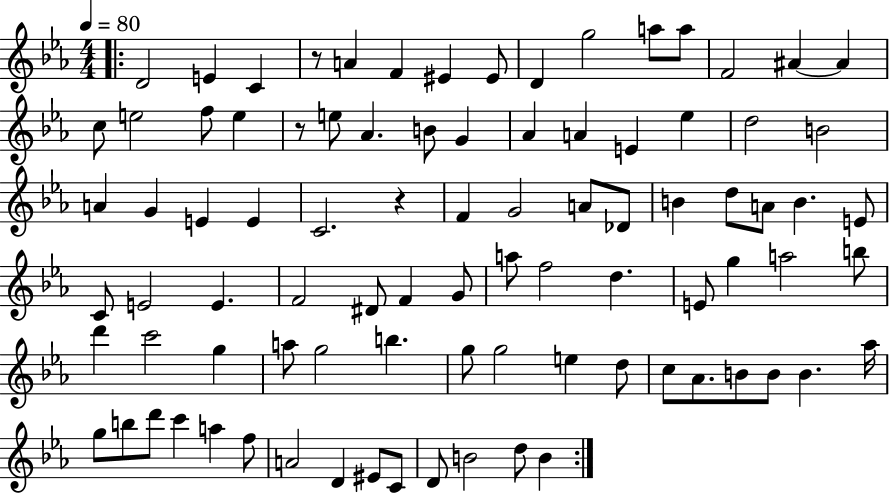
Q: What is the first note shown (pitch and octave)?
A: D4